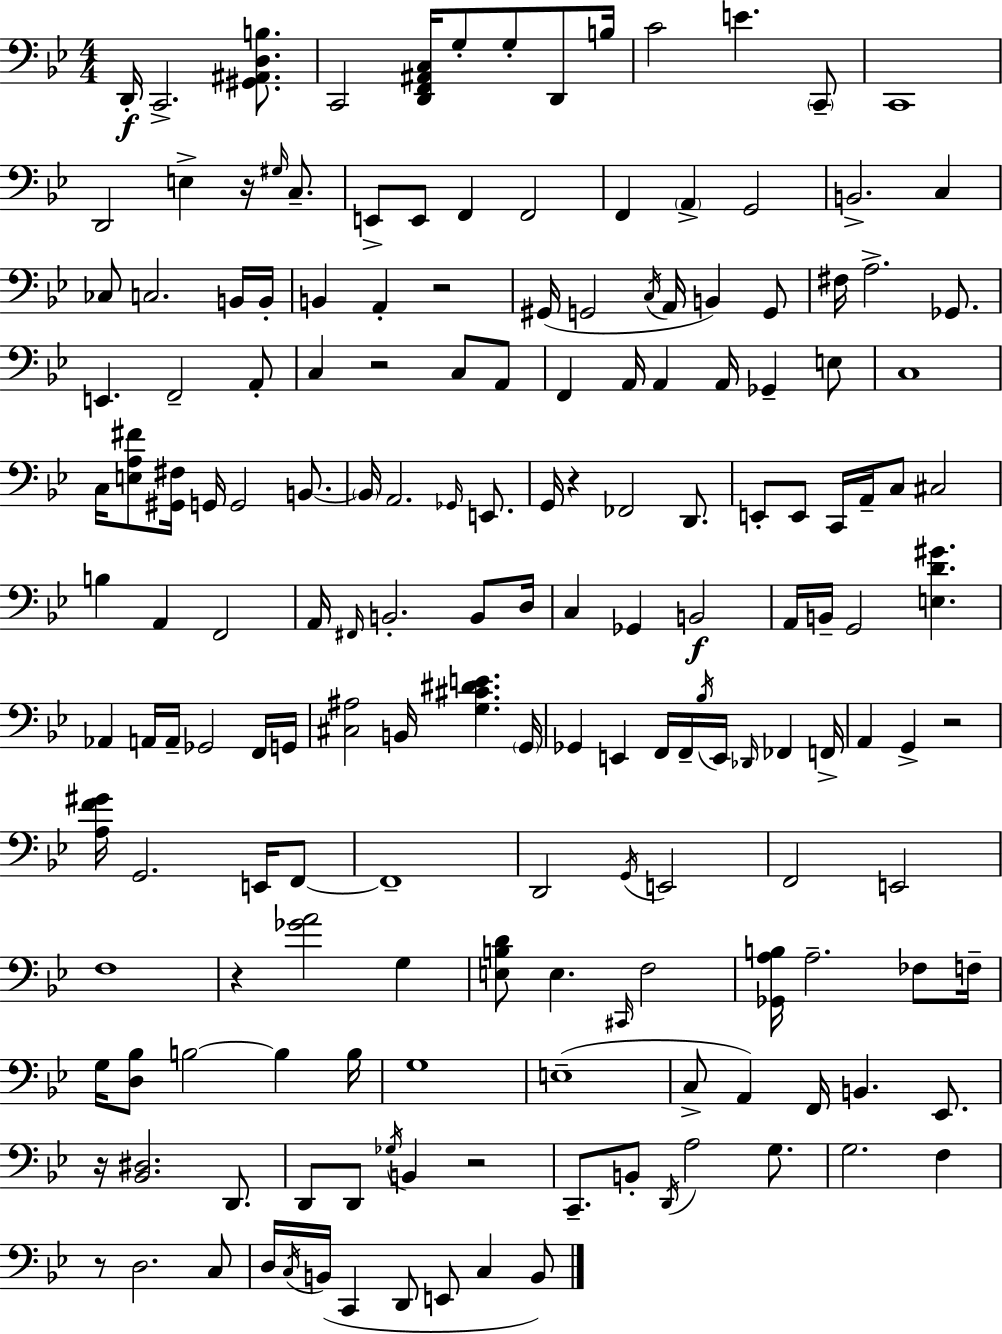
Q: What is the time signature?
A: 4/4